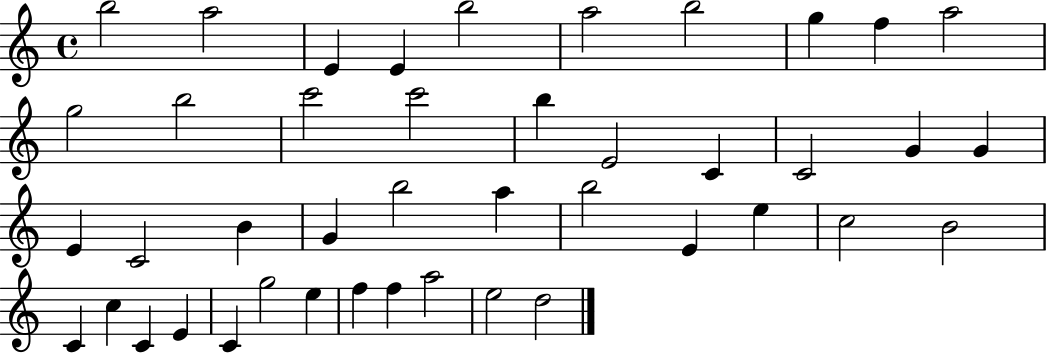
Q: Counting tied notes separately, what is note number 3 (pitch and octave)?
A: E4